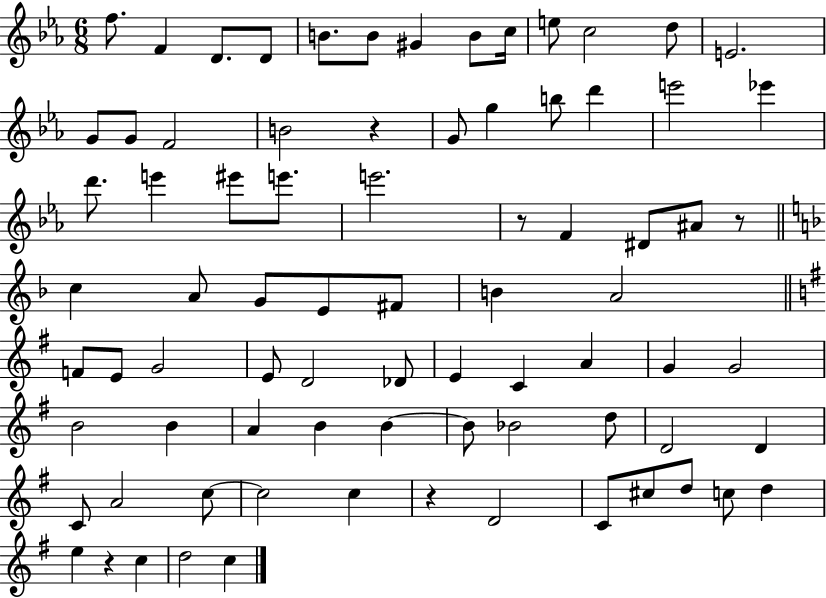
{
  \clef treble
  \numericTimeSignature
  \time 6/8
  \key ees \major
  f''8. f'4 d'8. d'8 | b'8. b'8 gis'4 b'8 c''16 | e''8 c''2 d''8 | e'2. | \break g'8 g'8 f'2 | b'2 r4 | g'8 g''4 b''8 d'''4 | e'''2 ees'''4 | \break d'''8. e'''4 eis'''8 e'''8. | e'''2. | r8 f'4 dis'8 ais'8 r8 | \bar "||" \break \key d \minor c''4 a'8 g'8 e'8 fis'8 | b'4 a'2 | \bar "||" \break \key g \major f'8 e'8 g'2 | e'8 d'2 des'8 | e'4 c'4 a'4 | g'4 g'2 | \break b'2 b'4 | a'4 b'4 b'4~ | b'8 bes'2 d''8 | d'2 d'4 | \break c'8 a'2 c''8~ | c''2 c''4 | r4 d'2 | c'8 cis''8 d''8 c''8 d''4 | \break e''4 r4 c''4 | d''2 c''4 | \bar "|."
}